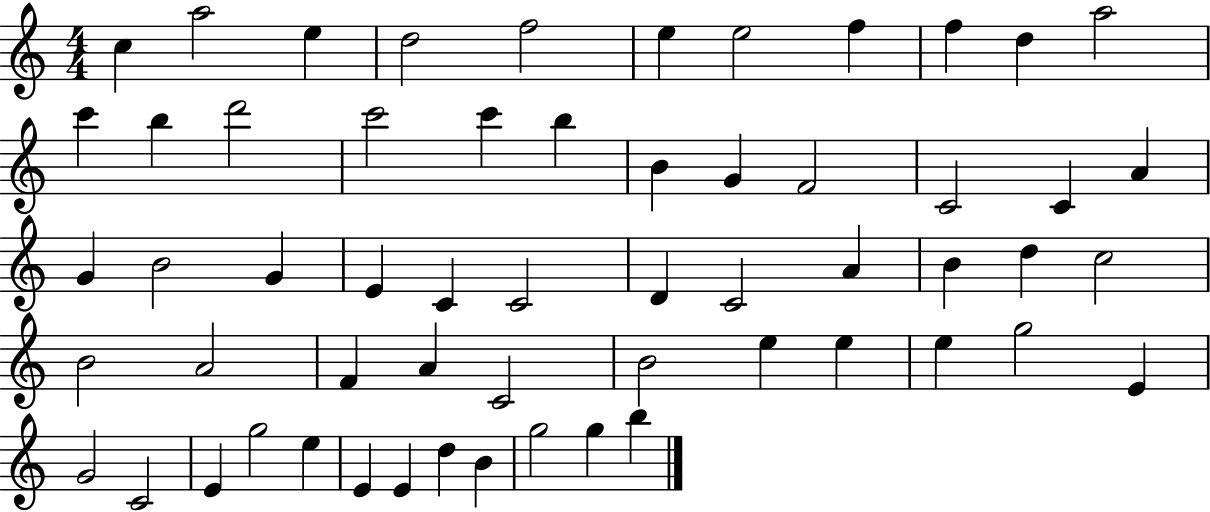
X:1
T:
M:4/4
L:1/8
K:C
c2 a4 e2 | d4 f4 | e2 e4 f2 | f2 d2 a4 |
c'2 b2 d'4 | c'4 c'2 b2 | B2 G2 F4 | C4 C2 A2 |
G2 B4 G2 | E2 C2 C4 | D2 C4 A2 | B2 d2 c4 |
B4 A4 | F2 A2 C4 | B4 e2 e2 | e2 g4 E2 |
G4 C4 | E2 g4 e2 | E2 E2 d2 B2 | g4 g2 b2 |]